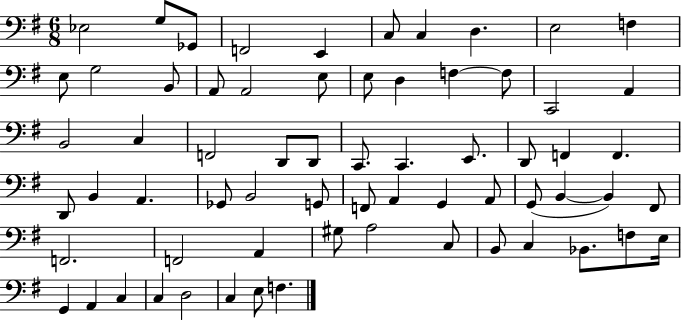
X:1
T:
M:6/8
L:1/8
K:G clef=bass
_E,4 G, _G,, | =F,,4 E,,2 | C, C,2 D,3 | E,4 =F,2 |
E, G,4 B,, | A,, A,,4 E, | E, D,2 =F,2- =F, | C,,4 A,,2 |
B,,4 C,2 | =F,,4 D,, D,, | C,,3/2 C,,3 E,,3/2 | D,, =F,,2 =F,,3 |
D,, B,,2 A,,3 | _G,, B,,4 =G,, | =F,, A,,2 G,,2 A,, | (G,, B,,2- B,,2) F,, |
=F,,6 | =F,,4 A,,2 | ^G, A,4 C, | B,, C,2 _B,,3/2 =F, E,/2 |
G,,2 A,,2 C,2 | C,2 D,4 | C,2 E, =F,3 |]